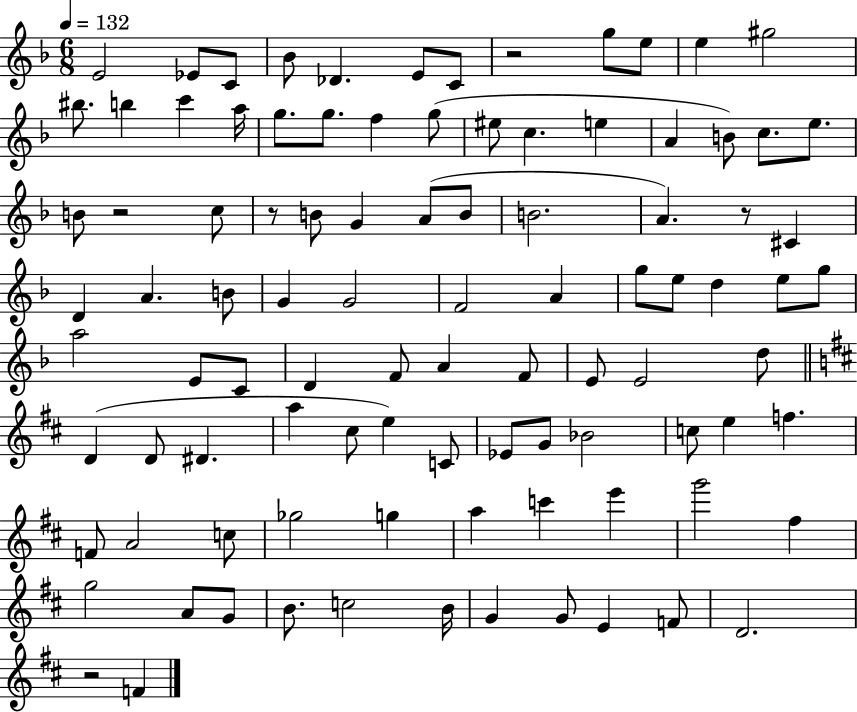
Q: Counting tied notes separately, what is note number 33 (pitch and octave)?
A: B4